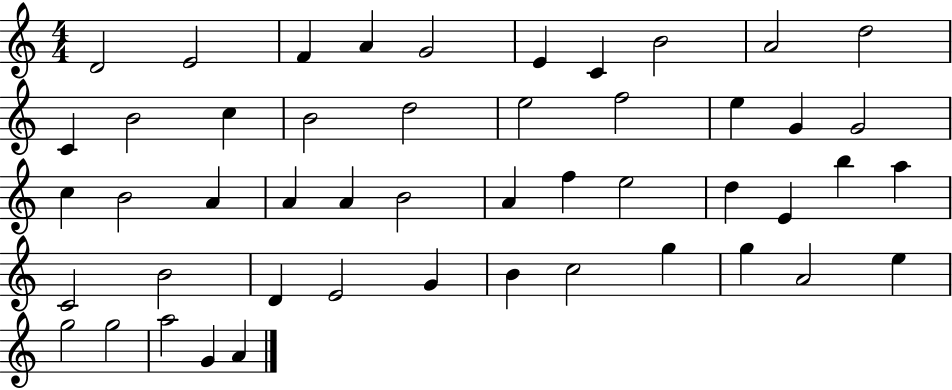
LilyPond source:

{
  \clef treble
  \numericTimeSignature
  \time 4/4
  \key c \major
  d'2 e'2 | f'4 a'4 g'2 | e'4 c'4 b'2 | a'2 d''2 | \break c'4 b'2 c''4 | b'2 d''2 | e''2 f''2 | e''4 g'4 g'2 | \break c''4 b'2 a'4 | a'4 a'4 b'2 | a'4 f''4 e''2 | d''4 e'4 b''4 a''4 | \break c'2 b'2 | d'4 e'2 g'4 | b'4 c''2 g''4 | g''4 a'2 e''4 | \break g''2 g''2 | a''2 g'4 a'4 | \bar "|."
}